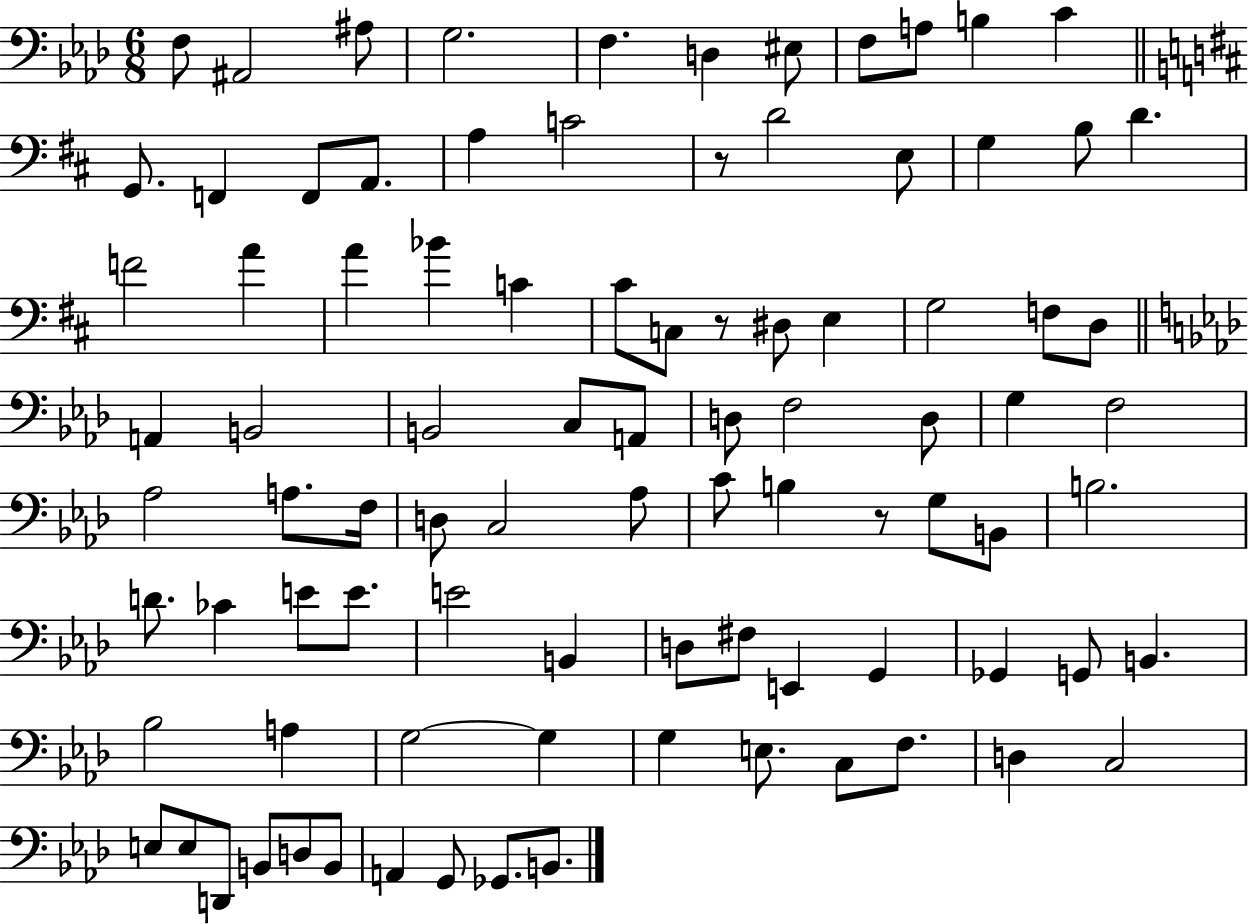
X:1
T:
M:6/8
L:1/8
K:Ab clef=bass
F, ^A,,4 ^A, | G,6 | F,3 =D,2 ^E, | F, =A, =B,2 C2 ||
K:Bm clef=bass
G,,3/2 =F,,2 =F,, A,,3/2 | A,2 =C4 | z D4 E, | G,2 B, D3 |
=F4 A2 | A2 _B2 =C2 | C =C, z ^D, E,2 | G,4 =F, D, ||
K:Ab clef=bass
=A,,2 =B,,4 | =B,,4 C, =A,, | =D, F,4 =D, | G,2 F,4 |
A,4 =A,3/2 F,/2 | =D, C,4 A, | C =B,2 z G, =B,, | =B,6 |
=D3/2 _C2 =E =E3/2 | =E4 =B,,2 | =D, ^F, =E,,2 G,,2 | _G,,2 =G,, =B,,3 |
B,4 =A,2 | G,4- G,2 | G,2 =E,3/2 C, F,3/2 | =D,2 C,4 |
=E, =E, =D,, =B,, =D, =B,, | =A,,2 G,, _G,,3/2 =B,,3/2 |]